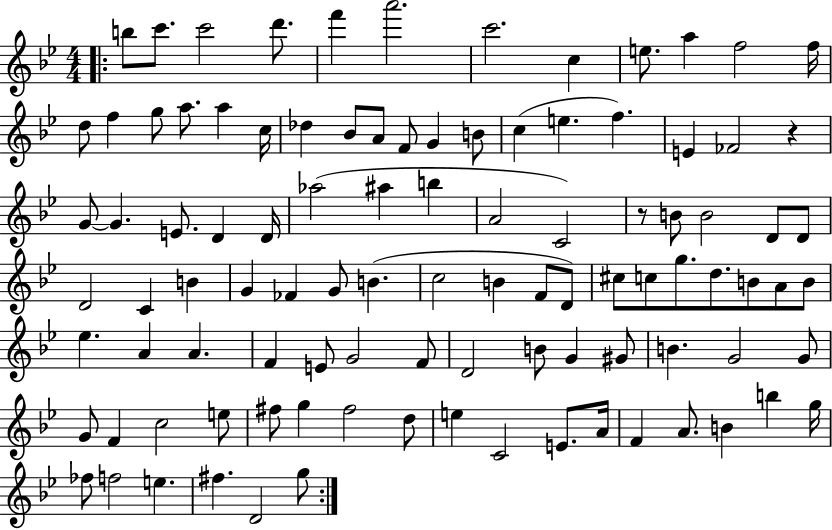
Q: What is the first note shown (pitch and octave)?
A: B5